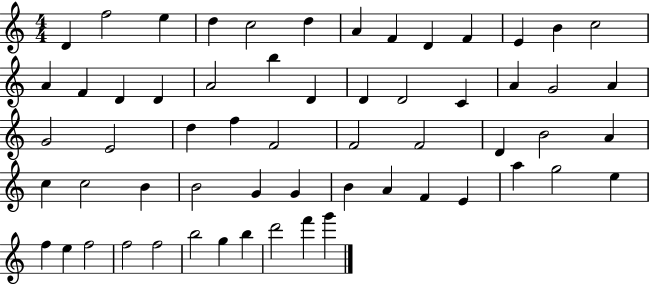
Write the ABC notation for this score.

X:1
T:
M:4/4
L:1/8
K:C
D2 f4 e2 | d2 c4 d2 | A2 F2 D2 F2 | E2 B2 c4 |
A2 F2 D2 D2 | A4 b2 D2 | D2 D4 C2 | A2 G4 A2 |
G4 E4 | d2 f2 F4 | F4 F4 | D2 B4 A2 |
c2 c4 B2 | B4 G2 G2 | B2 A2 F2 E2 | a2 g4 e2 |
f2 e2 f4 | f4 f4 | b4 g2 b2 | d'4 f'2 g'2 |]